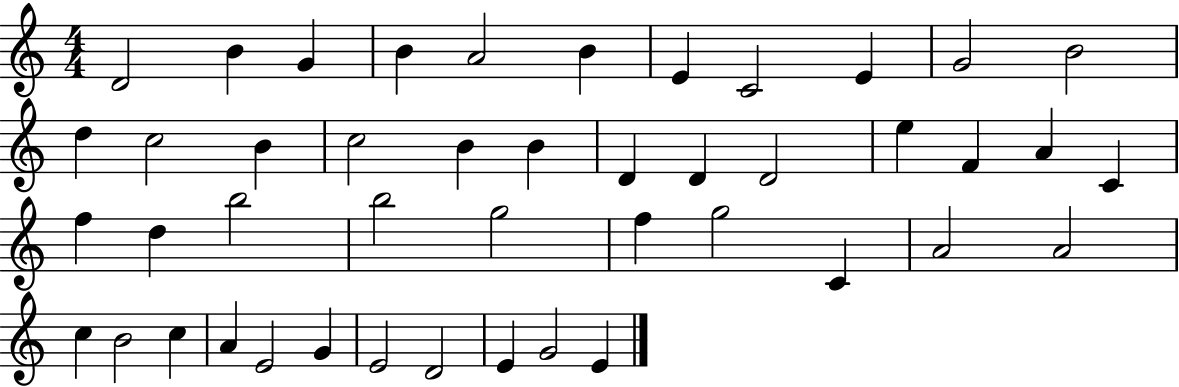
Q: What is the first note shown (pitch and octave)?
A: D4